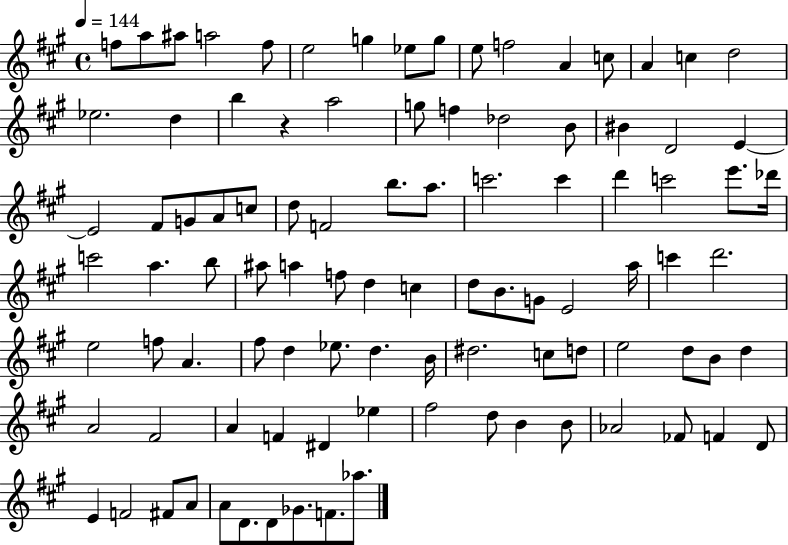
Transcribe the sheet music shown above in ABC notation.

X:1
T:
M:C
L:1/8
Q:1/4=144
K:A
=f a ^a =a4 =f | e4 =g2 _e =g | e =f4 A2 =c | A2 =c2 d4 |
_e6 d2 | b2 z2 a4 | =g =f2 _d4 B | ^B2 D4 E2- |
E4 F =G A =c | d =F4 b3/2 a3/2 | =c'6 =c'2 | d'2 =c'4 e'3/2 _d'/2 |
=c'4 a3 b | ^a =a2 =f d2 =c2 | d B3/2 =G E4 a/2 | =c'2 d'6 |
e4 =f A3 | f d2 _e3/2 d3 B/2 | ^d6 =c =d | e4 d B d2 |
A4 F4 | A2 =F2 ^D2 _e2 | f4 d B2 B | _A4 _F =F2 D |
E2 =F4 ^F A | A D3/2 D _G3/2 =F3/2 _a3/2 |]